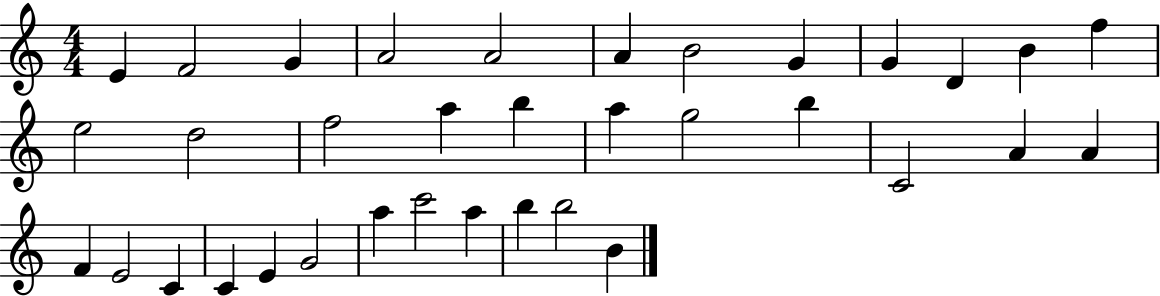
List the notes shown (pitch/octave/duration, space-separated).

E4/q F4/h G4/q A4/h A4/h A4/q B4/h G4/q G4/q D4/q B4/q F5/q E5/h D5/h F5/h A5/q B5/q A5/q G5/h B5/q C4/h A4/q A4/q F4/q E4/h C4/q C4/q E4/q G4/h A5/q C6/h A5/q B5/q B5/h B4/q